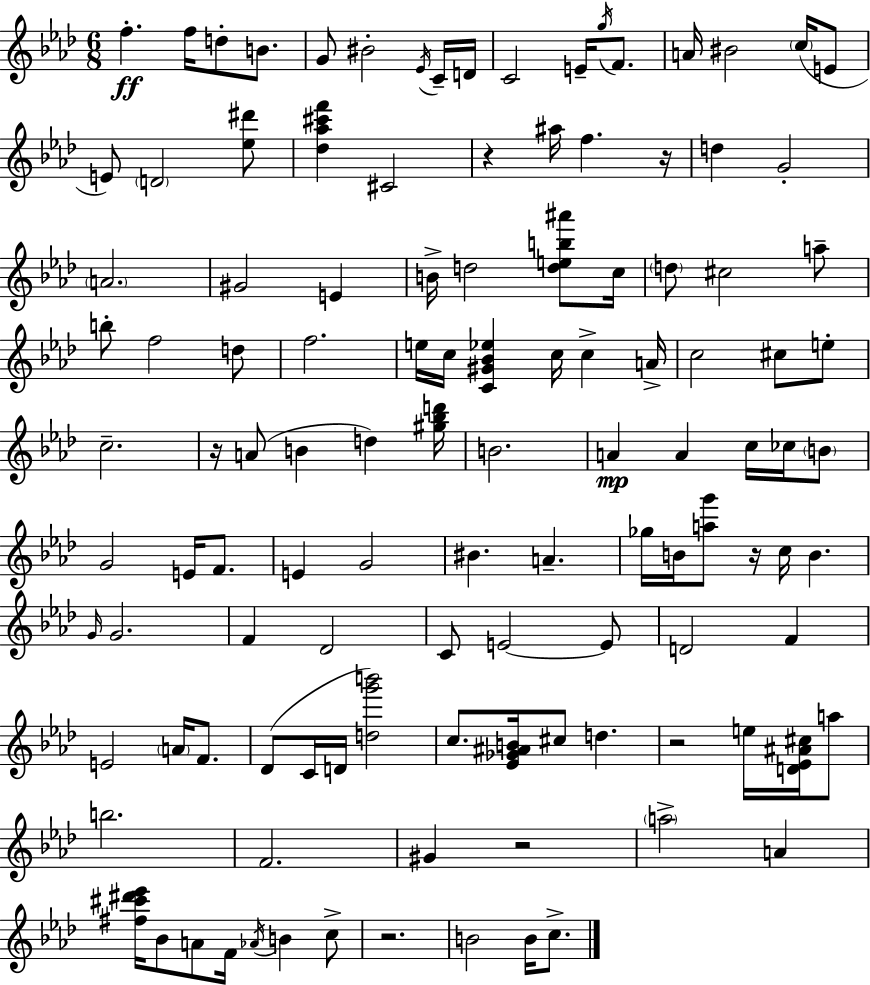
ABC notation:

X:1
T:
M:6/8
L:1/8
K:Fm
!ff!.f3 f/2 .=d =B3/2 | G .^B4 {/E/2} !tenuto!C/2 =D/2 | C4 !tenuto!=E/2 {/g/2} F3/2 | =A/2 ^B4 (c/2 =E |
=E) =D4 [_e^d'] | [da^c'f']2 ^C4 | z2 ^a/2 f3 z/2 | =d2 .G4 |
=A6 | ^G4 =E2 | !accent!=B/2 =d4 [=d=e=b^a'] c/2 | =d ^c4 !tenuto!=a |
.=b f4 =d | f6 | =e/2 c/2 [C^GB_e]2 c/2 !accent!c2 !accent!=A/2 | c4 ^c .=e |
!tenuto!c6 | z/2 (=A =B2 =d2) [^g_b=d']/2 | =B6 | !mp!=A2 =A2 c/2 _c/2 =B |
G4 =E/2 F3/2 | =E2 G4 | ^B3 !tenuto!=A3 | _g/2 =B/2 [=a=g'] z/2 c/2 =B3 |
{G/2} G6 | F2 D4 | C =E4- =E | =D4 F2 |
=E4 =A/2 F3/2 | (D C/2 =D/2 [=dg'=b']4) | c3/2 [E_G^A=B]/2 ^c =d3 | z4 =e/2 [=D_E^A^c]/2 =a |
=b6 | F6 | ^G2 z4 | !accent!=a4 =A2 |
[^f^c'^d'e']/2 B =A =F/2 {/_A/2} =B2 !accent!=c | z6 | =B4 =B/2 !accent!c3/2 |]